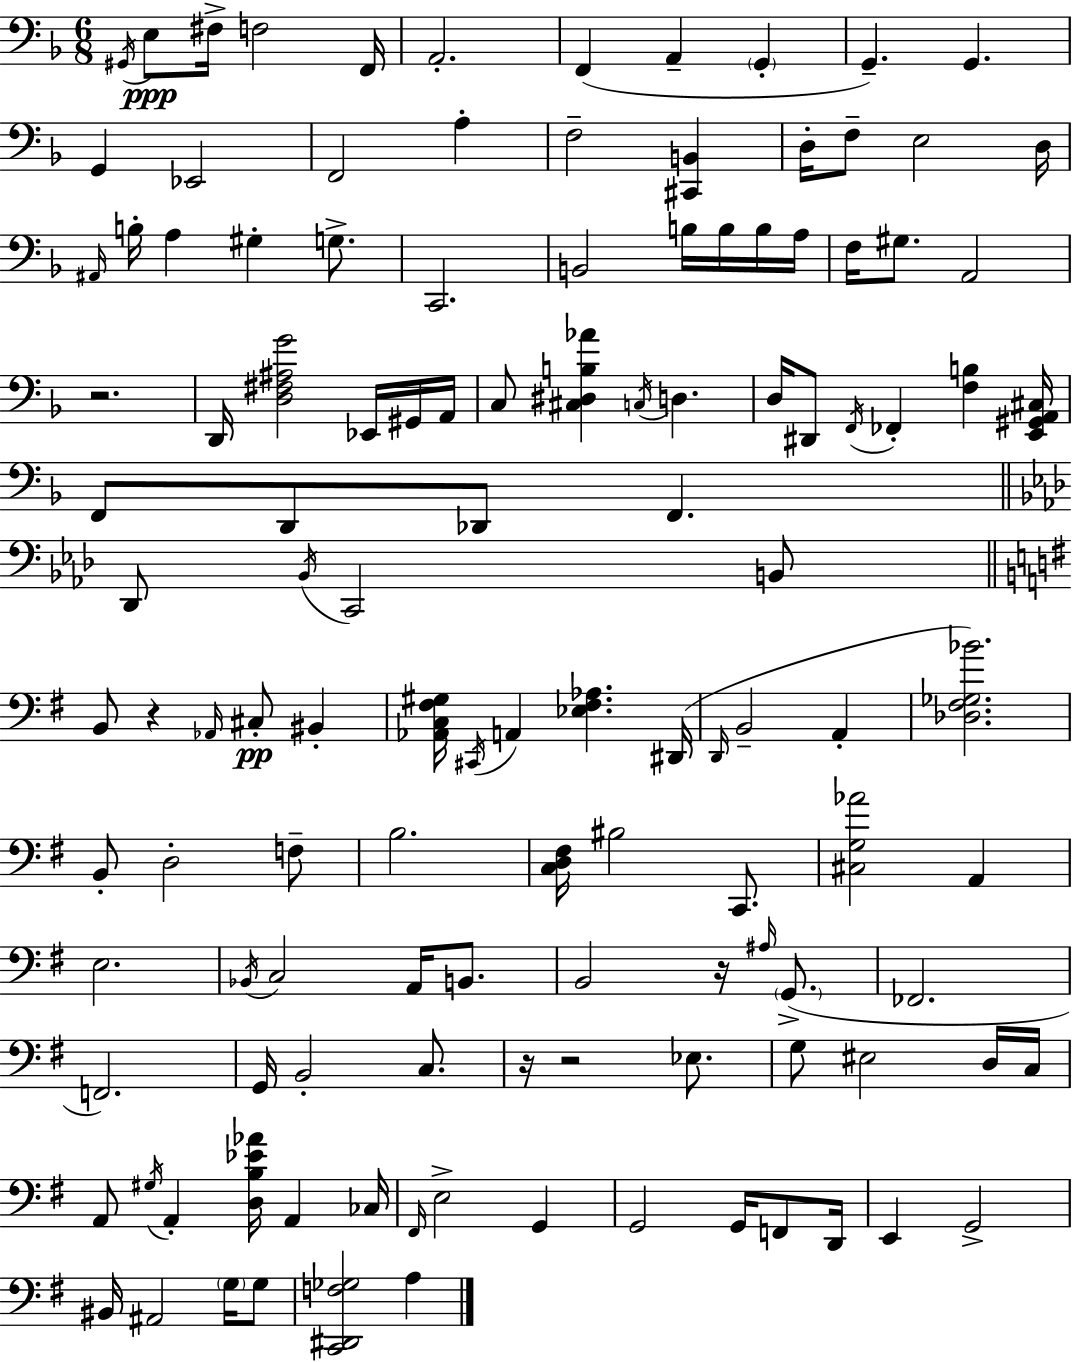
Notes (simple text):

{G#2/s} E3/e F#3/s F3/h F2/s A2/h. F2/q A2/q G2/q G2/q. G2/q. G2/q Eb2/h F2/h A3/q F3/h [C#2,B2]/q D3/s F3/e E3/h D3/s {A#2/s} B3/s A3/q G#3/q G3/e. C2/h. B2/h B3/s B3/s B3/s A3/s F3/s G#3/e. A2/h R/h. D2/s [D3,F#3,A#3,G4]/h Eb2/s G#2/s A2/s C3/e [C#3,D#3,B3,Ab4]/q {C3/s} D3/q. D3/s D#2/e {F2/s} Fb2/q [F3,B3]/q [E2,G#2,A2,C#3]/s F2/e D2/e Db2/e F2/q. Db2/e {Bb2/s} C2/h B2/e B2/e R/q {Ab2/s} C#3/e B#2/q [Ab2,C3,F#3,G#3]/s {C#2/s} A2/q [Eb3,F#3,Ab3]/q. D#2/s {D2/s} B2/h A2/q [Db3,F#3,Gb3,Bb4]/h. B2/e D3/h F3/e B3/h. [C3,D3,F#3]/s B#3/h C2/e. [C#3,G3,Ab4]/h A2/q E3/h. {Bb2/s} C3/h A2/s B2/e. B2/h R/s {A#3/s} G2/e. Fb2/h. F2/h. G2/s B2/h C3/e. R/s R/h Eb3/e. G3/e E#3/h D3/s C3/s A2/e {G#3/s} A2/q [D3,B3,Eb4,Ab4]/s A2/q Cb3/s {F#2/s} E3/h G2/q G2/h G2/s F2/e D2/s E2/q G2/h B#2/s A#2/h G3/s G3/e [C2,D#2,F3,Gb3]/h A3/q